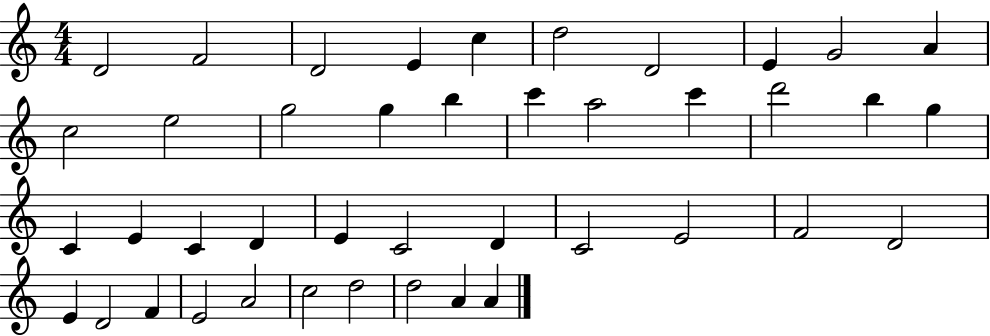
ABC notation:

X:1
T:
M:4/4
L:1/8
K:C
D4 F4 | D4 E2 c2 | d4 D4 | E2 G4 A2 |
c4 e4 | g4 g2 b2 | c'2 a4 c'2 | d'4 b2 g2 |
C2 E2 C2 D2 | E2 C4 D2 | C4 E4 | F4 D4 |
E2 D4 F2 | E4 A4 | c4 d4 | d4 A2 A2 |]